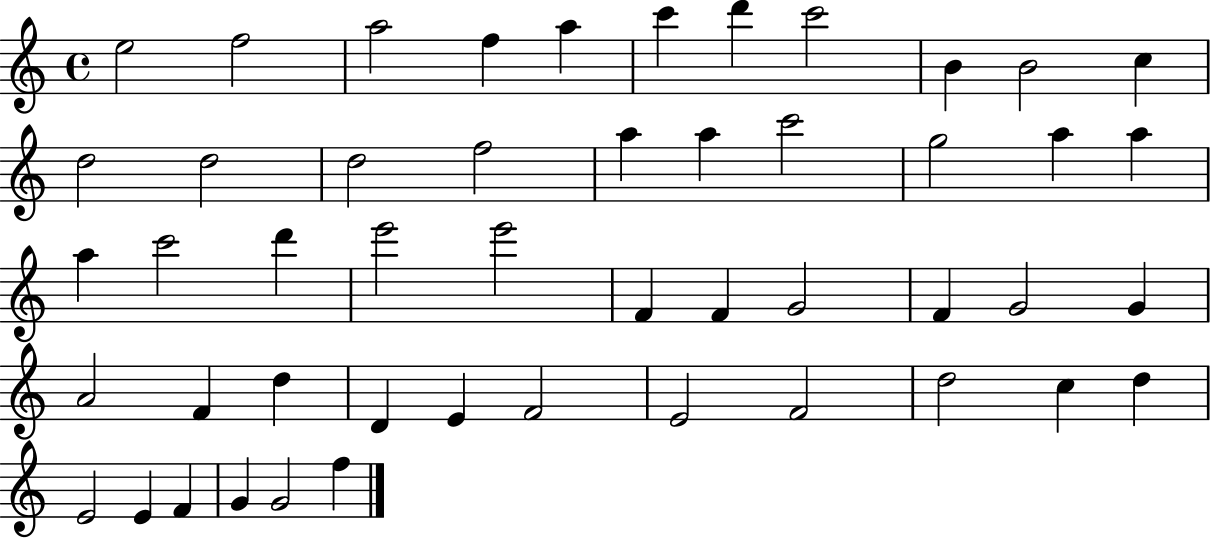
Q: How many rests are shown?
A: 0